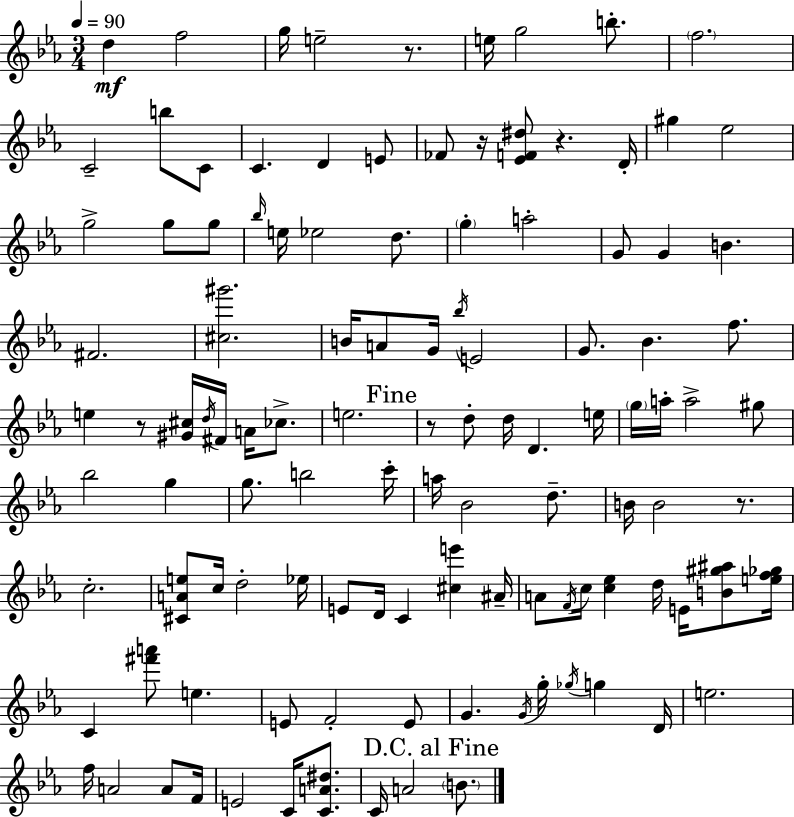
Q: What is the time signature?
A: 3/4